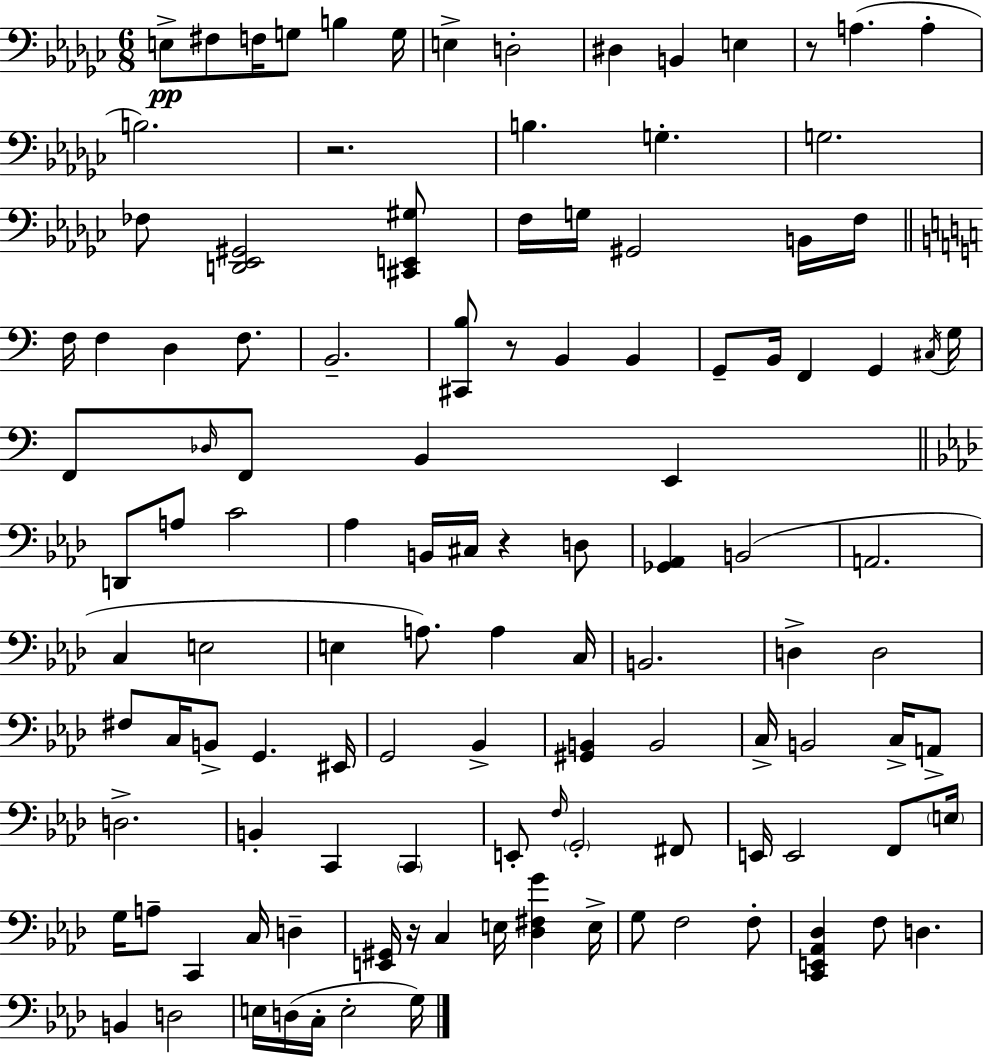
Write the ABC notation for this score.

X:1
T:
M:6/8
L:1/8
K:Ebm clef=bass
!pp!!accent!=E, ^F, =F,/2 =G, =B,2 =G,/2 | !accent!=E,2 .=D,4 | ^D,2 =B,,2 =E,2 | z (=A,3 .=A,2 |
=B,6) | z6 | =B,3 .=G,3 | =G,6 |
_F, [=D,,E,,^G,,]4 [^C,,=E,,^G,] | F,/2 =G,/2 ^G,,4 =B,,/2 F,/2 ||
K:Am clef=bass
F,/2 F,2 D,2 F,3/2 | !tenuto!B,,6 | [^C,,B,] z B,,2 B,,2 | !tenuto!G,, B,,/2 F,,2 G,,2 {/^C,/2} G,/2 |
F,, {_D,/2} F,, B,,2 E,,2 ||
K:Fm clef=bass
=D,, =A, C4 | A,2 =B,,/2 ^C,/2 z2 =D, | [_G,,A,,]2 (=B,,4 | =A,,6 |
C,2 =E,4 | =E,2 =A,3/2) =A,2 C,/2 | =B,,6 | !accent!=D,2 =D,4 |
^F, C,/2 !accent!=B,, G,,3 ^E,,/2 | G,,4 !accent!B,,2 | [^G,,=B,,]2 =B,,4 | !accent!C,/2 =B,,4 !accent!C,/2 !accent!=A,, |
!accent!=D,6 | .=B,,2 C,,2 C,,2 | .=E,, {F,/2} .G,,4 ^F,, | =E,,/2 =E,,4 F,, =E,/2 |
G,/2 !tenuto!=A, C,,2 C,/2 !tenuto!=D,2 | [=E,,^G,,]/2 z/2 C,2 =E,/2 [D,^F,=G]2 !accent!=E,/2 | G, F,4 .F, | [C,,=E,,A,,D,]2 F, =D,3 |
=B,,2 =D,4 | =E,/2 (=D,/2 .C,/2 .=E,4 G,/2) |]